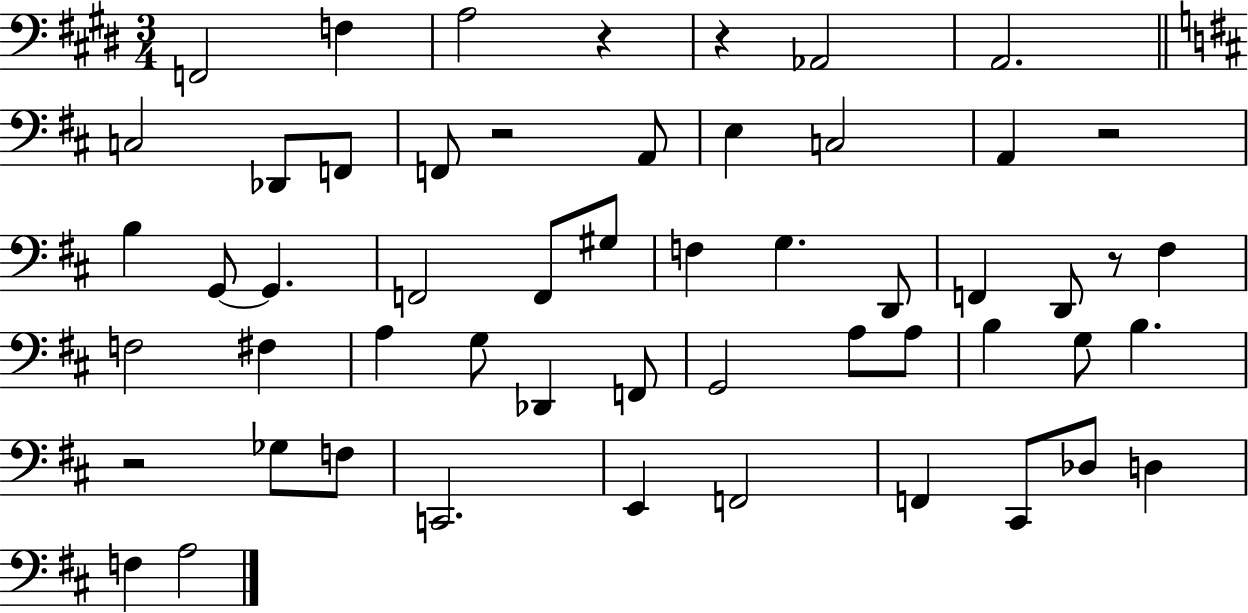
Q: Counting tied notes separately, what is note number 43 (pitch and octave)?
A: F2